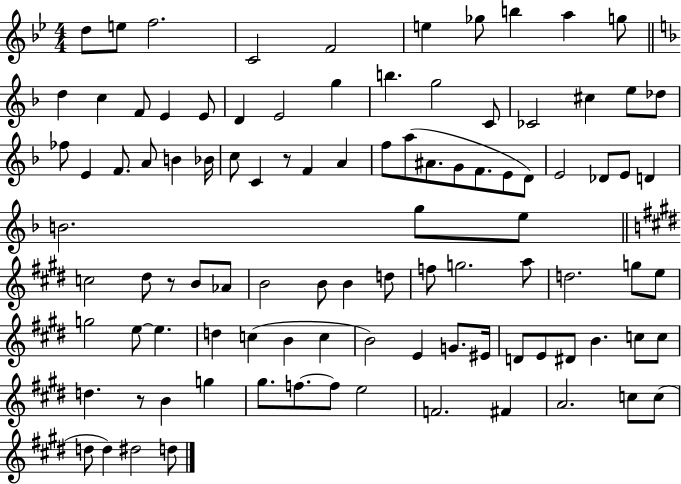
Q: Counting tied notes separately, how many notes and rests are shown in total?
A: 99